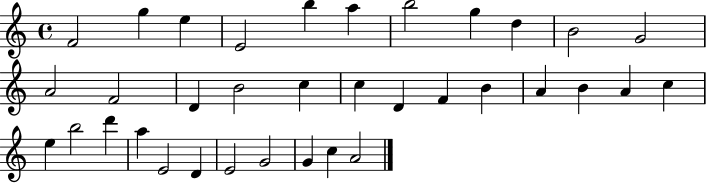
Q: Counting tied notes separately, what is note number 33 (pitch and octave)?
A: G4